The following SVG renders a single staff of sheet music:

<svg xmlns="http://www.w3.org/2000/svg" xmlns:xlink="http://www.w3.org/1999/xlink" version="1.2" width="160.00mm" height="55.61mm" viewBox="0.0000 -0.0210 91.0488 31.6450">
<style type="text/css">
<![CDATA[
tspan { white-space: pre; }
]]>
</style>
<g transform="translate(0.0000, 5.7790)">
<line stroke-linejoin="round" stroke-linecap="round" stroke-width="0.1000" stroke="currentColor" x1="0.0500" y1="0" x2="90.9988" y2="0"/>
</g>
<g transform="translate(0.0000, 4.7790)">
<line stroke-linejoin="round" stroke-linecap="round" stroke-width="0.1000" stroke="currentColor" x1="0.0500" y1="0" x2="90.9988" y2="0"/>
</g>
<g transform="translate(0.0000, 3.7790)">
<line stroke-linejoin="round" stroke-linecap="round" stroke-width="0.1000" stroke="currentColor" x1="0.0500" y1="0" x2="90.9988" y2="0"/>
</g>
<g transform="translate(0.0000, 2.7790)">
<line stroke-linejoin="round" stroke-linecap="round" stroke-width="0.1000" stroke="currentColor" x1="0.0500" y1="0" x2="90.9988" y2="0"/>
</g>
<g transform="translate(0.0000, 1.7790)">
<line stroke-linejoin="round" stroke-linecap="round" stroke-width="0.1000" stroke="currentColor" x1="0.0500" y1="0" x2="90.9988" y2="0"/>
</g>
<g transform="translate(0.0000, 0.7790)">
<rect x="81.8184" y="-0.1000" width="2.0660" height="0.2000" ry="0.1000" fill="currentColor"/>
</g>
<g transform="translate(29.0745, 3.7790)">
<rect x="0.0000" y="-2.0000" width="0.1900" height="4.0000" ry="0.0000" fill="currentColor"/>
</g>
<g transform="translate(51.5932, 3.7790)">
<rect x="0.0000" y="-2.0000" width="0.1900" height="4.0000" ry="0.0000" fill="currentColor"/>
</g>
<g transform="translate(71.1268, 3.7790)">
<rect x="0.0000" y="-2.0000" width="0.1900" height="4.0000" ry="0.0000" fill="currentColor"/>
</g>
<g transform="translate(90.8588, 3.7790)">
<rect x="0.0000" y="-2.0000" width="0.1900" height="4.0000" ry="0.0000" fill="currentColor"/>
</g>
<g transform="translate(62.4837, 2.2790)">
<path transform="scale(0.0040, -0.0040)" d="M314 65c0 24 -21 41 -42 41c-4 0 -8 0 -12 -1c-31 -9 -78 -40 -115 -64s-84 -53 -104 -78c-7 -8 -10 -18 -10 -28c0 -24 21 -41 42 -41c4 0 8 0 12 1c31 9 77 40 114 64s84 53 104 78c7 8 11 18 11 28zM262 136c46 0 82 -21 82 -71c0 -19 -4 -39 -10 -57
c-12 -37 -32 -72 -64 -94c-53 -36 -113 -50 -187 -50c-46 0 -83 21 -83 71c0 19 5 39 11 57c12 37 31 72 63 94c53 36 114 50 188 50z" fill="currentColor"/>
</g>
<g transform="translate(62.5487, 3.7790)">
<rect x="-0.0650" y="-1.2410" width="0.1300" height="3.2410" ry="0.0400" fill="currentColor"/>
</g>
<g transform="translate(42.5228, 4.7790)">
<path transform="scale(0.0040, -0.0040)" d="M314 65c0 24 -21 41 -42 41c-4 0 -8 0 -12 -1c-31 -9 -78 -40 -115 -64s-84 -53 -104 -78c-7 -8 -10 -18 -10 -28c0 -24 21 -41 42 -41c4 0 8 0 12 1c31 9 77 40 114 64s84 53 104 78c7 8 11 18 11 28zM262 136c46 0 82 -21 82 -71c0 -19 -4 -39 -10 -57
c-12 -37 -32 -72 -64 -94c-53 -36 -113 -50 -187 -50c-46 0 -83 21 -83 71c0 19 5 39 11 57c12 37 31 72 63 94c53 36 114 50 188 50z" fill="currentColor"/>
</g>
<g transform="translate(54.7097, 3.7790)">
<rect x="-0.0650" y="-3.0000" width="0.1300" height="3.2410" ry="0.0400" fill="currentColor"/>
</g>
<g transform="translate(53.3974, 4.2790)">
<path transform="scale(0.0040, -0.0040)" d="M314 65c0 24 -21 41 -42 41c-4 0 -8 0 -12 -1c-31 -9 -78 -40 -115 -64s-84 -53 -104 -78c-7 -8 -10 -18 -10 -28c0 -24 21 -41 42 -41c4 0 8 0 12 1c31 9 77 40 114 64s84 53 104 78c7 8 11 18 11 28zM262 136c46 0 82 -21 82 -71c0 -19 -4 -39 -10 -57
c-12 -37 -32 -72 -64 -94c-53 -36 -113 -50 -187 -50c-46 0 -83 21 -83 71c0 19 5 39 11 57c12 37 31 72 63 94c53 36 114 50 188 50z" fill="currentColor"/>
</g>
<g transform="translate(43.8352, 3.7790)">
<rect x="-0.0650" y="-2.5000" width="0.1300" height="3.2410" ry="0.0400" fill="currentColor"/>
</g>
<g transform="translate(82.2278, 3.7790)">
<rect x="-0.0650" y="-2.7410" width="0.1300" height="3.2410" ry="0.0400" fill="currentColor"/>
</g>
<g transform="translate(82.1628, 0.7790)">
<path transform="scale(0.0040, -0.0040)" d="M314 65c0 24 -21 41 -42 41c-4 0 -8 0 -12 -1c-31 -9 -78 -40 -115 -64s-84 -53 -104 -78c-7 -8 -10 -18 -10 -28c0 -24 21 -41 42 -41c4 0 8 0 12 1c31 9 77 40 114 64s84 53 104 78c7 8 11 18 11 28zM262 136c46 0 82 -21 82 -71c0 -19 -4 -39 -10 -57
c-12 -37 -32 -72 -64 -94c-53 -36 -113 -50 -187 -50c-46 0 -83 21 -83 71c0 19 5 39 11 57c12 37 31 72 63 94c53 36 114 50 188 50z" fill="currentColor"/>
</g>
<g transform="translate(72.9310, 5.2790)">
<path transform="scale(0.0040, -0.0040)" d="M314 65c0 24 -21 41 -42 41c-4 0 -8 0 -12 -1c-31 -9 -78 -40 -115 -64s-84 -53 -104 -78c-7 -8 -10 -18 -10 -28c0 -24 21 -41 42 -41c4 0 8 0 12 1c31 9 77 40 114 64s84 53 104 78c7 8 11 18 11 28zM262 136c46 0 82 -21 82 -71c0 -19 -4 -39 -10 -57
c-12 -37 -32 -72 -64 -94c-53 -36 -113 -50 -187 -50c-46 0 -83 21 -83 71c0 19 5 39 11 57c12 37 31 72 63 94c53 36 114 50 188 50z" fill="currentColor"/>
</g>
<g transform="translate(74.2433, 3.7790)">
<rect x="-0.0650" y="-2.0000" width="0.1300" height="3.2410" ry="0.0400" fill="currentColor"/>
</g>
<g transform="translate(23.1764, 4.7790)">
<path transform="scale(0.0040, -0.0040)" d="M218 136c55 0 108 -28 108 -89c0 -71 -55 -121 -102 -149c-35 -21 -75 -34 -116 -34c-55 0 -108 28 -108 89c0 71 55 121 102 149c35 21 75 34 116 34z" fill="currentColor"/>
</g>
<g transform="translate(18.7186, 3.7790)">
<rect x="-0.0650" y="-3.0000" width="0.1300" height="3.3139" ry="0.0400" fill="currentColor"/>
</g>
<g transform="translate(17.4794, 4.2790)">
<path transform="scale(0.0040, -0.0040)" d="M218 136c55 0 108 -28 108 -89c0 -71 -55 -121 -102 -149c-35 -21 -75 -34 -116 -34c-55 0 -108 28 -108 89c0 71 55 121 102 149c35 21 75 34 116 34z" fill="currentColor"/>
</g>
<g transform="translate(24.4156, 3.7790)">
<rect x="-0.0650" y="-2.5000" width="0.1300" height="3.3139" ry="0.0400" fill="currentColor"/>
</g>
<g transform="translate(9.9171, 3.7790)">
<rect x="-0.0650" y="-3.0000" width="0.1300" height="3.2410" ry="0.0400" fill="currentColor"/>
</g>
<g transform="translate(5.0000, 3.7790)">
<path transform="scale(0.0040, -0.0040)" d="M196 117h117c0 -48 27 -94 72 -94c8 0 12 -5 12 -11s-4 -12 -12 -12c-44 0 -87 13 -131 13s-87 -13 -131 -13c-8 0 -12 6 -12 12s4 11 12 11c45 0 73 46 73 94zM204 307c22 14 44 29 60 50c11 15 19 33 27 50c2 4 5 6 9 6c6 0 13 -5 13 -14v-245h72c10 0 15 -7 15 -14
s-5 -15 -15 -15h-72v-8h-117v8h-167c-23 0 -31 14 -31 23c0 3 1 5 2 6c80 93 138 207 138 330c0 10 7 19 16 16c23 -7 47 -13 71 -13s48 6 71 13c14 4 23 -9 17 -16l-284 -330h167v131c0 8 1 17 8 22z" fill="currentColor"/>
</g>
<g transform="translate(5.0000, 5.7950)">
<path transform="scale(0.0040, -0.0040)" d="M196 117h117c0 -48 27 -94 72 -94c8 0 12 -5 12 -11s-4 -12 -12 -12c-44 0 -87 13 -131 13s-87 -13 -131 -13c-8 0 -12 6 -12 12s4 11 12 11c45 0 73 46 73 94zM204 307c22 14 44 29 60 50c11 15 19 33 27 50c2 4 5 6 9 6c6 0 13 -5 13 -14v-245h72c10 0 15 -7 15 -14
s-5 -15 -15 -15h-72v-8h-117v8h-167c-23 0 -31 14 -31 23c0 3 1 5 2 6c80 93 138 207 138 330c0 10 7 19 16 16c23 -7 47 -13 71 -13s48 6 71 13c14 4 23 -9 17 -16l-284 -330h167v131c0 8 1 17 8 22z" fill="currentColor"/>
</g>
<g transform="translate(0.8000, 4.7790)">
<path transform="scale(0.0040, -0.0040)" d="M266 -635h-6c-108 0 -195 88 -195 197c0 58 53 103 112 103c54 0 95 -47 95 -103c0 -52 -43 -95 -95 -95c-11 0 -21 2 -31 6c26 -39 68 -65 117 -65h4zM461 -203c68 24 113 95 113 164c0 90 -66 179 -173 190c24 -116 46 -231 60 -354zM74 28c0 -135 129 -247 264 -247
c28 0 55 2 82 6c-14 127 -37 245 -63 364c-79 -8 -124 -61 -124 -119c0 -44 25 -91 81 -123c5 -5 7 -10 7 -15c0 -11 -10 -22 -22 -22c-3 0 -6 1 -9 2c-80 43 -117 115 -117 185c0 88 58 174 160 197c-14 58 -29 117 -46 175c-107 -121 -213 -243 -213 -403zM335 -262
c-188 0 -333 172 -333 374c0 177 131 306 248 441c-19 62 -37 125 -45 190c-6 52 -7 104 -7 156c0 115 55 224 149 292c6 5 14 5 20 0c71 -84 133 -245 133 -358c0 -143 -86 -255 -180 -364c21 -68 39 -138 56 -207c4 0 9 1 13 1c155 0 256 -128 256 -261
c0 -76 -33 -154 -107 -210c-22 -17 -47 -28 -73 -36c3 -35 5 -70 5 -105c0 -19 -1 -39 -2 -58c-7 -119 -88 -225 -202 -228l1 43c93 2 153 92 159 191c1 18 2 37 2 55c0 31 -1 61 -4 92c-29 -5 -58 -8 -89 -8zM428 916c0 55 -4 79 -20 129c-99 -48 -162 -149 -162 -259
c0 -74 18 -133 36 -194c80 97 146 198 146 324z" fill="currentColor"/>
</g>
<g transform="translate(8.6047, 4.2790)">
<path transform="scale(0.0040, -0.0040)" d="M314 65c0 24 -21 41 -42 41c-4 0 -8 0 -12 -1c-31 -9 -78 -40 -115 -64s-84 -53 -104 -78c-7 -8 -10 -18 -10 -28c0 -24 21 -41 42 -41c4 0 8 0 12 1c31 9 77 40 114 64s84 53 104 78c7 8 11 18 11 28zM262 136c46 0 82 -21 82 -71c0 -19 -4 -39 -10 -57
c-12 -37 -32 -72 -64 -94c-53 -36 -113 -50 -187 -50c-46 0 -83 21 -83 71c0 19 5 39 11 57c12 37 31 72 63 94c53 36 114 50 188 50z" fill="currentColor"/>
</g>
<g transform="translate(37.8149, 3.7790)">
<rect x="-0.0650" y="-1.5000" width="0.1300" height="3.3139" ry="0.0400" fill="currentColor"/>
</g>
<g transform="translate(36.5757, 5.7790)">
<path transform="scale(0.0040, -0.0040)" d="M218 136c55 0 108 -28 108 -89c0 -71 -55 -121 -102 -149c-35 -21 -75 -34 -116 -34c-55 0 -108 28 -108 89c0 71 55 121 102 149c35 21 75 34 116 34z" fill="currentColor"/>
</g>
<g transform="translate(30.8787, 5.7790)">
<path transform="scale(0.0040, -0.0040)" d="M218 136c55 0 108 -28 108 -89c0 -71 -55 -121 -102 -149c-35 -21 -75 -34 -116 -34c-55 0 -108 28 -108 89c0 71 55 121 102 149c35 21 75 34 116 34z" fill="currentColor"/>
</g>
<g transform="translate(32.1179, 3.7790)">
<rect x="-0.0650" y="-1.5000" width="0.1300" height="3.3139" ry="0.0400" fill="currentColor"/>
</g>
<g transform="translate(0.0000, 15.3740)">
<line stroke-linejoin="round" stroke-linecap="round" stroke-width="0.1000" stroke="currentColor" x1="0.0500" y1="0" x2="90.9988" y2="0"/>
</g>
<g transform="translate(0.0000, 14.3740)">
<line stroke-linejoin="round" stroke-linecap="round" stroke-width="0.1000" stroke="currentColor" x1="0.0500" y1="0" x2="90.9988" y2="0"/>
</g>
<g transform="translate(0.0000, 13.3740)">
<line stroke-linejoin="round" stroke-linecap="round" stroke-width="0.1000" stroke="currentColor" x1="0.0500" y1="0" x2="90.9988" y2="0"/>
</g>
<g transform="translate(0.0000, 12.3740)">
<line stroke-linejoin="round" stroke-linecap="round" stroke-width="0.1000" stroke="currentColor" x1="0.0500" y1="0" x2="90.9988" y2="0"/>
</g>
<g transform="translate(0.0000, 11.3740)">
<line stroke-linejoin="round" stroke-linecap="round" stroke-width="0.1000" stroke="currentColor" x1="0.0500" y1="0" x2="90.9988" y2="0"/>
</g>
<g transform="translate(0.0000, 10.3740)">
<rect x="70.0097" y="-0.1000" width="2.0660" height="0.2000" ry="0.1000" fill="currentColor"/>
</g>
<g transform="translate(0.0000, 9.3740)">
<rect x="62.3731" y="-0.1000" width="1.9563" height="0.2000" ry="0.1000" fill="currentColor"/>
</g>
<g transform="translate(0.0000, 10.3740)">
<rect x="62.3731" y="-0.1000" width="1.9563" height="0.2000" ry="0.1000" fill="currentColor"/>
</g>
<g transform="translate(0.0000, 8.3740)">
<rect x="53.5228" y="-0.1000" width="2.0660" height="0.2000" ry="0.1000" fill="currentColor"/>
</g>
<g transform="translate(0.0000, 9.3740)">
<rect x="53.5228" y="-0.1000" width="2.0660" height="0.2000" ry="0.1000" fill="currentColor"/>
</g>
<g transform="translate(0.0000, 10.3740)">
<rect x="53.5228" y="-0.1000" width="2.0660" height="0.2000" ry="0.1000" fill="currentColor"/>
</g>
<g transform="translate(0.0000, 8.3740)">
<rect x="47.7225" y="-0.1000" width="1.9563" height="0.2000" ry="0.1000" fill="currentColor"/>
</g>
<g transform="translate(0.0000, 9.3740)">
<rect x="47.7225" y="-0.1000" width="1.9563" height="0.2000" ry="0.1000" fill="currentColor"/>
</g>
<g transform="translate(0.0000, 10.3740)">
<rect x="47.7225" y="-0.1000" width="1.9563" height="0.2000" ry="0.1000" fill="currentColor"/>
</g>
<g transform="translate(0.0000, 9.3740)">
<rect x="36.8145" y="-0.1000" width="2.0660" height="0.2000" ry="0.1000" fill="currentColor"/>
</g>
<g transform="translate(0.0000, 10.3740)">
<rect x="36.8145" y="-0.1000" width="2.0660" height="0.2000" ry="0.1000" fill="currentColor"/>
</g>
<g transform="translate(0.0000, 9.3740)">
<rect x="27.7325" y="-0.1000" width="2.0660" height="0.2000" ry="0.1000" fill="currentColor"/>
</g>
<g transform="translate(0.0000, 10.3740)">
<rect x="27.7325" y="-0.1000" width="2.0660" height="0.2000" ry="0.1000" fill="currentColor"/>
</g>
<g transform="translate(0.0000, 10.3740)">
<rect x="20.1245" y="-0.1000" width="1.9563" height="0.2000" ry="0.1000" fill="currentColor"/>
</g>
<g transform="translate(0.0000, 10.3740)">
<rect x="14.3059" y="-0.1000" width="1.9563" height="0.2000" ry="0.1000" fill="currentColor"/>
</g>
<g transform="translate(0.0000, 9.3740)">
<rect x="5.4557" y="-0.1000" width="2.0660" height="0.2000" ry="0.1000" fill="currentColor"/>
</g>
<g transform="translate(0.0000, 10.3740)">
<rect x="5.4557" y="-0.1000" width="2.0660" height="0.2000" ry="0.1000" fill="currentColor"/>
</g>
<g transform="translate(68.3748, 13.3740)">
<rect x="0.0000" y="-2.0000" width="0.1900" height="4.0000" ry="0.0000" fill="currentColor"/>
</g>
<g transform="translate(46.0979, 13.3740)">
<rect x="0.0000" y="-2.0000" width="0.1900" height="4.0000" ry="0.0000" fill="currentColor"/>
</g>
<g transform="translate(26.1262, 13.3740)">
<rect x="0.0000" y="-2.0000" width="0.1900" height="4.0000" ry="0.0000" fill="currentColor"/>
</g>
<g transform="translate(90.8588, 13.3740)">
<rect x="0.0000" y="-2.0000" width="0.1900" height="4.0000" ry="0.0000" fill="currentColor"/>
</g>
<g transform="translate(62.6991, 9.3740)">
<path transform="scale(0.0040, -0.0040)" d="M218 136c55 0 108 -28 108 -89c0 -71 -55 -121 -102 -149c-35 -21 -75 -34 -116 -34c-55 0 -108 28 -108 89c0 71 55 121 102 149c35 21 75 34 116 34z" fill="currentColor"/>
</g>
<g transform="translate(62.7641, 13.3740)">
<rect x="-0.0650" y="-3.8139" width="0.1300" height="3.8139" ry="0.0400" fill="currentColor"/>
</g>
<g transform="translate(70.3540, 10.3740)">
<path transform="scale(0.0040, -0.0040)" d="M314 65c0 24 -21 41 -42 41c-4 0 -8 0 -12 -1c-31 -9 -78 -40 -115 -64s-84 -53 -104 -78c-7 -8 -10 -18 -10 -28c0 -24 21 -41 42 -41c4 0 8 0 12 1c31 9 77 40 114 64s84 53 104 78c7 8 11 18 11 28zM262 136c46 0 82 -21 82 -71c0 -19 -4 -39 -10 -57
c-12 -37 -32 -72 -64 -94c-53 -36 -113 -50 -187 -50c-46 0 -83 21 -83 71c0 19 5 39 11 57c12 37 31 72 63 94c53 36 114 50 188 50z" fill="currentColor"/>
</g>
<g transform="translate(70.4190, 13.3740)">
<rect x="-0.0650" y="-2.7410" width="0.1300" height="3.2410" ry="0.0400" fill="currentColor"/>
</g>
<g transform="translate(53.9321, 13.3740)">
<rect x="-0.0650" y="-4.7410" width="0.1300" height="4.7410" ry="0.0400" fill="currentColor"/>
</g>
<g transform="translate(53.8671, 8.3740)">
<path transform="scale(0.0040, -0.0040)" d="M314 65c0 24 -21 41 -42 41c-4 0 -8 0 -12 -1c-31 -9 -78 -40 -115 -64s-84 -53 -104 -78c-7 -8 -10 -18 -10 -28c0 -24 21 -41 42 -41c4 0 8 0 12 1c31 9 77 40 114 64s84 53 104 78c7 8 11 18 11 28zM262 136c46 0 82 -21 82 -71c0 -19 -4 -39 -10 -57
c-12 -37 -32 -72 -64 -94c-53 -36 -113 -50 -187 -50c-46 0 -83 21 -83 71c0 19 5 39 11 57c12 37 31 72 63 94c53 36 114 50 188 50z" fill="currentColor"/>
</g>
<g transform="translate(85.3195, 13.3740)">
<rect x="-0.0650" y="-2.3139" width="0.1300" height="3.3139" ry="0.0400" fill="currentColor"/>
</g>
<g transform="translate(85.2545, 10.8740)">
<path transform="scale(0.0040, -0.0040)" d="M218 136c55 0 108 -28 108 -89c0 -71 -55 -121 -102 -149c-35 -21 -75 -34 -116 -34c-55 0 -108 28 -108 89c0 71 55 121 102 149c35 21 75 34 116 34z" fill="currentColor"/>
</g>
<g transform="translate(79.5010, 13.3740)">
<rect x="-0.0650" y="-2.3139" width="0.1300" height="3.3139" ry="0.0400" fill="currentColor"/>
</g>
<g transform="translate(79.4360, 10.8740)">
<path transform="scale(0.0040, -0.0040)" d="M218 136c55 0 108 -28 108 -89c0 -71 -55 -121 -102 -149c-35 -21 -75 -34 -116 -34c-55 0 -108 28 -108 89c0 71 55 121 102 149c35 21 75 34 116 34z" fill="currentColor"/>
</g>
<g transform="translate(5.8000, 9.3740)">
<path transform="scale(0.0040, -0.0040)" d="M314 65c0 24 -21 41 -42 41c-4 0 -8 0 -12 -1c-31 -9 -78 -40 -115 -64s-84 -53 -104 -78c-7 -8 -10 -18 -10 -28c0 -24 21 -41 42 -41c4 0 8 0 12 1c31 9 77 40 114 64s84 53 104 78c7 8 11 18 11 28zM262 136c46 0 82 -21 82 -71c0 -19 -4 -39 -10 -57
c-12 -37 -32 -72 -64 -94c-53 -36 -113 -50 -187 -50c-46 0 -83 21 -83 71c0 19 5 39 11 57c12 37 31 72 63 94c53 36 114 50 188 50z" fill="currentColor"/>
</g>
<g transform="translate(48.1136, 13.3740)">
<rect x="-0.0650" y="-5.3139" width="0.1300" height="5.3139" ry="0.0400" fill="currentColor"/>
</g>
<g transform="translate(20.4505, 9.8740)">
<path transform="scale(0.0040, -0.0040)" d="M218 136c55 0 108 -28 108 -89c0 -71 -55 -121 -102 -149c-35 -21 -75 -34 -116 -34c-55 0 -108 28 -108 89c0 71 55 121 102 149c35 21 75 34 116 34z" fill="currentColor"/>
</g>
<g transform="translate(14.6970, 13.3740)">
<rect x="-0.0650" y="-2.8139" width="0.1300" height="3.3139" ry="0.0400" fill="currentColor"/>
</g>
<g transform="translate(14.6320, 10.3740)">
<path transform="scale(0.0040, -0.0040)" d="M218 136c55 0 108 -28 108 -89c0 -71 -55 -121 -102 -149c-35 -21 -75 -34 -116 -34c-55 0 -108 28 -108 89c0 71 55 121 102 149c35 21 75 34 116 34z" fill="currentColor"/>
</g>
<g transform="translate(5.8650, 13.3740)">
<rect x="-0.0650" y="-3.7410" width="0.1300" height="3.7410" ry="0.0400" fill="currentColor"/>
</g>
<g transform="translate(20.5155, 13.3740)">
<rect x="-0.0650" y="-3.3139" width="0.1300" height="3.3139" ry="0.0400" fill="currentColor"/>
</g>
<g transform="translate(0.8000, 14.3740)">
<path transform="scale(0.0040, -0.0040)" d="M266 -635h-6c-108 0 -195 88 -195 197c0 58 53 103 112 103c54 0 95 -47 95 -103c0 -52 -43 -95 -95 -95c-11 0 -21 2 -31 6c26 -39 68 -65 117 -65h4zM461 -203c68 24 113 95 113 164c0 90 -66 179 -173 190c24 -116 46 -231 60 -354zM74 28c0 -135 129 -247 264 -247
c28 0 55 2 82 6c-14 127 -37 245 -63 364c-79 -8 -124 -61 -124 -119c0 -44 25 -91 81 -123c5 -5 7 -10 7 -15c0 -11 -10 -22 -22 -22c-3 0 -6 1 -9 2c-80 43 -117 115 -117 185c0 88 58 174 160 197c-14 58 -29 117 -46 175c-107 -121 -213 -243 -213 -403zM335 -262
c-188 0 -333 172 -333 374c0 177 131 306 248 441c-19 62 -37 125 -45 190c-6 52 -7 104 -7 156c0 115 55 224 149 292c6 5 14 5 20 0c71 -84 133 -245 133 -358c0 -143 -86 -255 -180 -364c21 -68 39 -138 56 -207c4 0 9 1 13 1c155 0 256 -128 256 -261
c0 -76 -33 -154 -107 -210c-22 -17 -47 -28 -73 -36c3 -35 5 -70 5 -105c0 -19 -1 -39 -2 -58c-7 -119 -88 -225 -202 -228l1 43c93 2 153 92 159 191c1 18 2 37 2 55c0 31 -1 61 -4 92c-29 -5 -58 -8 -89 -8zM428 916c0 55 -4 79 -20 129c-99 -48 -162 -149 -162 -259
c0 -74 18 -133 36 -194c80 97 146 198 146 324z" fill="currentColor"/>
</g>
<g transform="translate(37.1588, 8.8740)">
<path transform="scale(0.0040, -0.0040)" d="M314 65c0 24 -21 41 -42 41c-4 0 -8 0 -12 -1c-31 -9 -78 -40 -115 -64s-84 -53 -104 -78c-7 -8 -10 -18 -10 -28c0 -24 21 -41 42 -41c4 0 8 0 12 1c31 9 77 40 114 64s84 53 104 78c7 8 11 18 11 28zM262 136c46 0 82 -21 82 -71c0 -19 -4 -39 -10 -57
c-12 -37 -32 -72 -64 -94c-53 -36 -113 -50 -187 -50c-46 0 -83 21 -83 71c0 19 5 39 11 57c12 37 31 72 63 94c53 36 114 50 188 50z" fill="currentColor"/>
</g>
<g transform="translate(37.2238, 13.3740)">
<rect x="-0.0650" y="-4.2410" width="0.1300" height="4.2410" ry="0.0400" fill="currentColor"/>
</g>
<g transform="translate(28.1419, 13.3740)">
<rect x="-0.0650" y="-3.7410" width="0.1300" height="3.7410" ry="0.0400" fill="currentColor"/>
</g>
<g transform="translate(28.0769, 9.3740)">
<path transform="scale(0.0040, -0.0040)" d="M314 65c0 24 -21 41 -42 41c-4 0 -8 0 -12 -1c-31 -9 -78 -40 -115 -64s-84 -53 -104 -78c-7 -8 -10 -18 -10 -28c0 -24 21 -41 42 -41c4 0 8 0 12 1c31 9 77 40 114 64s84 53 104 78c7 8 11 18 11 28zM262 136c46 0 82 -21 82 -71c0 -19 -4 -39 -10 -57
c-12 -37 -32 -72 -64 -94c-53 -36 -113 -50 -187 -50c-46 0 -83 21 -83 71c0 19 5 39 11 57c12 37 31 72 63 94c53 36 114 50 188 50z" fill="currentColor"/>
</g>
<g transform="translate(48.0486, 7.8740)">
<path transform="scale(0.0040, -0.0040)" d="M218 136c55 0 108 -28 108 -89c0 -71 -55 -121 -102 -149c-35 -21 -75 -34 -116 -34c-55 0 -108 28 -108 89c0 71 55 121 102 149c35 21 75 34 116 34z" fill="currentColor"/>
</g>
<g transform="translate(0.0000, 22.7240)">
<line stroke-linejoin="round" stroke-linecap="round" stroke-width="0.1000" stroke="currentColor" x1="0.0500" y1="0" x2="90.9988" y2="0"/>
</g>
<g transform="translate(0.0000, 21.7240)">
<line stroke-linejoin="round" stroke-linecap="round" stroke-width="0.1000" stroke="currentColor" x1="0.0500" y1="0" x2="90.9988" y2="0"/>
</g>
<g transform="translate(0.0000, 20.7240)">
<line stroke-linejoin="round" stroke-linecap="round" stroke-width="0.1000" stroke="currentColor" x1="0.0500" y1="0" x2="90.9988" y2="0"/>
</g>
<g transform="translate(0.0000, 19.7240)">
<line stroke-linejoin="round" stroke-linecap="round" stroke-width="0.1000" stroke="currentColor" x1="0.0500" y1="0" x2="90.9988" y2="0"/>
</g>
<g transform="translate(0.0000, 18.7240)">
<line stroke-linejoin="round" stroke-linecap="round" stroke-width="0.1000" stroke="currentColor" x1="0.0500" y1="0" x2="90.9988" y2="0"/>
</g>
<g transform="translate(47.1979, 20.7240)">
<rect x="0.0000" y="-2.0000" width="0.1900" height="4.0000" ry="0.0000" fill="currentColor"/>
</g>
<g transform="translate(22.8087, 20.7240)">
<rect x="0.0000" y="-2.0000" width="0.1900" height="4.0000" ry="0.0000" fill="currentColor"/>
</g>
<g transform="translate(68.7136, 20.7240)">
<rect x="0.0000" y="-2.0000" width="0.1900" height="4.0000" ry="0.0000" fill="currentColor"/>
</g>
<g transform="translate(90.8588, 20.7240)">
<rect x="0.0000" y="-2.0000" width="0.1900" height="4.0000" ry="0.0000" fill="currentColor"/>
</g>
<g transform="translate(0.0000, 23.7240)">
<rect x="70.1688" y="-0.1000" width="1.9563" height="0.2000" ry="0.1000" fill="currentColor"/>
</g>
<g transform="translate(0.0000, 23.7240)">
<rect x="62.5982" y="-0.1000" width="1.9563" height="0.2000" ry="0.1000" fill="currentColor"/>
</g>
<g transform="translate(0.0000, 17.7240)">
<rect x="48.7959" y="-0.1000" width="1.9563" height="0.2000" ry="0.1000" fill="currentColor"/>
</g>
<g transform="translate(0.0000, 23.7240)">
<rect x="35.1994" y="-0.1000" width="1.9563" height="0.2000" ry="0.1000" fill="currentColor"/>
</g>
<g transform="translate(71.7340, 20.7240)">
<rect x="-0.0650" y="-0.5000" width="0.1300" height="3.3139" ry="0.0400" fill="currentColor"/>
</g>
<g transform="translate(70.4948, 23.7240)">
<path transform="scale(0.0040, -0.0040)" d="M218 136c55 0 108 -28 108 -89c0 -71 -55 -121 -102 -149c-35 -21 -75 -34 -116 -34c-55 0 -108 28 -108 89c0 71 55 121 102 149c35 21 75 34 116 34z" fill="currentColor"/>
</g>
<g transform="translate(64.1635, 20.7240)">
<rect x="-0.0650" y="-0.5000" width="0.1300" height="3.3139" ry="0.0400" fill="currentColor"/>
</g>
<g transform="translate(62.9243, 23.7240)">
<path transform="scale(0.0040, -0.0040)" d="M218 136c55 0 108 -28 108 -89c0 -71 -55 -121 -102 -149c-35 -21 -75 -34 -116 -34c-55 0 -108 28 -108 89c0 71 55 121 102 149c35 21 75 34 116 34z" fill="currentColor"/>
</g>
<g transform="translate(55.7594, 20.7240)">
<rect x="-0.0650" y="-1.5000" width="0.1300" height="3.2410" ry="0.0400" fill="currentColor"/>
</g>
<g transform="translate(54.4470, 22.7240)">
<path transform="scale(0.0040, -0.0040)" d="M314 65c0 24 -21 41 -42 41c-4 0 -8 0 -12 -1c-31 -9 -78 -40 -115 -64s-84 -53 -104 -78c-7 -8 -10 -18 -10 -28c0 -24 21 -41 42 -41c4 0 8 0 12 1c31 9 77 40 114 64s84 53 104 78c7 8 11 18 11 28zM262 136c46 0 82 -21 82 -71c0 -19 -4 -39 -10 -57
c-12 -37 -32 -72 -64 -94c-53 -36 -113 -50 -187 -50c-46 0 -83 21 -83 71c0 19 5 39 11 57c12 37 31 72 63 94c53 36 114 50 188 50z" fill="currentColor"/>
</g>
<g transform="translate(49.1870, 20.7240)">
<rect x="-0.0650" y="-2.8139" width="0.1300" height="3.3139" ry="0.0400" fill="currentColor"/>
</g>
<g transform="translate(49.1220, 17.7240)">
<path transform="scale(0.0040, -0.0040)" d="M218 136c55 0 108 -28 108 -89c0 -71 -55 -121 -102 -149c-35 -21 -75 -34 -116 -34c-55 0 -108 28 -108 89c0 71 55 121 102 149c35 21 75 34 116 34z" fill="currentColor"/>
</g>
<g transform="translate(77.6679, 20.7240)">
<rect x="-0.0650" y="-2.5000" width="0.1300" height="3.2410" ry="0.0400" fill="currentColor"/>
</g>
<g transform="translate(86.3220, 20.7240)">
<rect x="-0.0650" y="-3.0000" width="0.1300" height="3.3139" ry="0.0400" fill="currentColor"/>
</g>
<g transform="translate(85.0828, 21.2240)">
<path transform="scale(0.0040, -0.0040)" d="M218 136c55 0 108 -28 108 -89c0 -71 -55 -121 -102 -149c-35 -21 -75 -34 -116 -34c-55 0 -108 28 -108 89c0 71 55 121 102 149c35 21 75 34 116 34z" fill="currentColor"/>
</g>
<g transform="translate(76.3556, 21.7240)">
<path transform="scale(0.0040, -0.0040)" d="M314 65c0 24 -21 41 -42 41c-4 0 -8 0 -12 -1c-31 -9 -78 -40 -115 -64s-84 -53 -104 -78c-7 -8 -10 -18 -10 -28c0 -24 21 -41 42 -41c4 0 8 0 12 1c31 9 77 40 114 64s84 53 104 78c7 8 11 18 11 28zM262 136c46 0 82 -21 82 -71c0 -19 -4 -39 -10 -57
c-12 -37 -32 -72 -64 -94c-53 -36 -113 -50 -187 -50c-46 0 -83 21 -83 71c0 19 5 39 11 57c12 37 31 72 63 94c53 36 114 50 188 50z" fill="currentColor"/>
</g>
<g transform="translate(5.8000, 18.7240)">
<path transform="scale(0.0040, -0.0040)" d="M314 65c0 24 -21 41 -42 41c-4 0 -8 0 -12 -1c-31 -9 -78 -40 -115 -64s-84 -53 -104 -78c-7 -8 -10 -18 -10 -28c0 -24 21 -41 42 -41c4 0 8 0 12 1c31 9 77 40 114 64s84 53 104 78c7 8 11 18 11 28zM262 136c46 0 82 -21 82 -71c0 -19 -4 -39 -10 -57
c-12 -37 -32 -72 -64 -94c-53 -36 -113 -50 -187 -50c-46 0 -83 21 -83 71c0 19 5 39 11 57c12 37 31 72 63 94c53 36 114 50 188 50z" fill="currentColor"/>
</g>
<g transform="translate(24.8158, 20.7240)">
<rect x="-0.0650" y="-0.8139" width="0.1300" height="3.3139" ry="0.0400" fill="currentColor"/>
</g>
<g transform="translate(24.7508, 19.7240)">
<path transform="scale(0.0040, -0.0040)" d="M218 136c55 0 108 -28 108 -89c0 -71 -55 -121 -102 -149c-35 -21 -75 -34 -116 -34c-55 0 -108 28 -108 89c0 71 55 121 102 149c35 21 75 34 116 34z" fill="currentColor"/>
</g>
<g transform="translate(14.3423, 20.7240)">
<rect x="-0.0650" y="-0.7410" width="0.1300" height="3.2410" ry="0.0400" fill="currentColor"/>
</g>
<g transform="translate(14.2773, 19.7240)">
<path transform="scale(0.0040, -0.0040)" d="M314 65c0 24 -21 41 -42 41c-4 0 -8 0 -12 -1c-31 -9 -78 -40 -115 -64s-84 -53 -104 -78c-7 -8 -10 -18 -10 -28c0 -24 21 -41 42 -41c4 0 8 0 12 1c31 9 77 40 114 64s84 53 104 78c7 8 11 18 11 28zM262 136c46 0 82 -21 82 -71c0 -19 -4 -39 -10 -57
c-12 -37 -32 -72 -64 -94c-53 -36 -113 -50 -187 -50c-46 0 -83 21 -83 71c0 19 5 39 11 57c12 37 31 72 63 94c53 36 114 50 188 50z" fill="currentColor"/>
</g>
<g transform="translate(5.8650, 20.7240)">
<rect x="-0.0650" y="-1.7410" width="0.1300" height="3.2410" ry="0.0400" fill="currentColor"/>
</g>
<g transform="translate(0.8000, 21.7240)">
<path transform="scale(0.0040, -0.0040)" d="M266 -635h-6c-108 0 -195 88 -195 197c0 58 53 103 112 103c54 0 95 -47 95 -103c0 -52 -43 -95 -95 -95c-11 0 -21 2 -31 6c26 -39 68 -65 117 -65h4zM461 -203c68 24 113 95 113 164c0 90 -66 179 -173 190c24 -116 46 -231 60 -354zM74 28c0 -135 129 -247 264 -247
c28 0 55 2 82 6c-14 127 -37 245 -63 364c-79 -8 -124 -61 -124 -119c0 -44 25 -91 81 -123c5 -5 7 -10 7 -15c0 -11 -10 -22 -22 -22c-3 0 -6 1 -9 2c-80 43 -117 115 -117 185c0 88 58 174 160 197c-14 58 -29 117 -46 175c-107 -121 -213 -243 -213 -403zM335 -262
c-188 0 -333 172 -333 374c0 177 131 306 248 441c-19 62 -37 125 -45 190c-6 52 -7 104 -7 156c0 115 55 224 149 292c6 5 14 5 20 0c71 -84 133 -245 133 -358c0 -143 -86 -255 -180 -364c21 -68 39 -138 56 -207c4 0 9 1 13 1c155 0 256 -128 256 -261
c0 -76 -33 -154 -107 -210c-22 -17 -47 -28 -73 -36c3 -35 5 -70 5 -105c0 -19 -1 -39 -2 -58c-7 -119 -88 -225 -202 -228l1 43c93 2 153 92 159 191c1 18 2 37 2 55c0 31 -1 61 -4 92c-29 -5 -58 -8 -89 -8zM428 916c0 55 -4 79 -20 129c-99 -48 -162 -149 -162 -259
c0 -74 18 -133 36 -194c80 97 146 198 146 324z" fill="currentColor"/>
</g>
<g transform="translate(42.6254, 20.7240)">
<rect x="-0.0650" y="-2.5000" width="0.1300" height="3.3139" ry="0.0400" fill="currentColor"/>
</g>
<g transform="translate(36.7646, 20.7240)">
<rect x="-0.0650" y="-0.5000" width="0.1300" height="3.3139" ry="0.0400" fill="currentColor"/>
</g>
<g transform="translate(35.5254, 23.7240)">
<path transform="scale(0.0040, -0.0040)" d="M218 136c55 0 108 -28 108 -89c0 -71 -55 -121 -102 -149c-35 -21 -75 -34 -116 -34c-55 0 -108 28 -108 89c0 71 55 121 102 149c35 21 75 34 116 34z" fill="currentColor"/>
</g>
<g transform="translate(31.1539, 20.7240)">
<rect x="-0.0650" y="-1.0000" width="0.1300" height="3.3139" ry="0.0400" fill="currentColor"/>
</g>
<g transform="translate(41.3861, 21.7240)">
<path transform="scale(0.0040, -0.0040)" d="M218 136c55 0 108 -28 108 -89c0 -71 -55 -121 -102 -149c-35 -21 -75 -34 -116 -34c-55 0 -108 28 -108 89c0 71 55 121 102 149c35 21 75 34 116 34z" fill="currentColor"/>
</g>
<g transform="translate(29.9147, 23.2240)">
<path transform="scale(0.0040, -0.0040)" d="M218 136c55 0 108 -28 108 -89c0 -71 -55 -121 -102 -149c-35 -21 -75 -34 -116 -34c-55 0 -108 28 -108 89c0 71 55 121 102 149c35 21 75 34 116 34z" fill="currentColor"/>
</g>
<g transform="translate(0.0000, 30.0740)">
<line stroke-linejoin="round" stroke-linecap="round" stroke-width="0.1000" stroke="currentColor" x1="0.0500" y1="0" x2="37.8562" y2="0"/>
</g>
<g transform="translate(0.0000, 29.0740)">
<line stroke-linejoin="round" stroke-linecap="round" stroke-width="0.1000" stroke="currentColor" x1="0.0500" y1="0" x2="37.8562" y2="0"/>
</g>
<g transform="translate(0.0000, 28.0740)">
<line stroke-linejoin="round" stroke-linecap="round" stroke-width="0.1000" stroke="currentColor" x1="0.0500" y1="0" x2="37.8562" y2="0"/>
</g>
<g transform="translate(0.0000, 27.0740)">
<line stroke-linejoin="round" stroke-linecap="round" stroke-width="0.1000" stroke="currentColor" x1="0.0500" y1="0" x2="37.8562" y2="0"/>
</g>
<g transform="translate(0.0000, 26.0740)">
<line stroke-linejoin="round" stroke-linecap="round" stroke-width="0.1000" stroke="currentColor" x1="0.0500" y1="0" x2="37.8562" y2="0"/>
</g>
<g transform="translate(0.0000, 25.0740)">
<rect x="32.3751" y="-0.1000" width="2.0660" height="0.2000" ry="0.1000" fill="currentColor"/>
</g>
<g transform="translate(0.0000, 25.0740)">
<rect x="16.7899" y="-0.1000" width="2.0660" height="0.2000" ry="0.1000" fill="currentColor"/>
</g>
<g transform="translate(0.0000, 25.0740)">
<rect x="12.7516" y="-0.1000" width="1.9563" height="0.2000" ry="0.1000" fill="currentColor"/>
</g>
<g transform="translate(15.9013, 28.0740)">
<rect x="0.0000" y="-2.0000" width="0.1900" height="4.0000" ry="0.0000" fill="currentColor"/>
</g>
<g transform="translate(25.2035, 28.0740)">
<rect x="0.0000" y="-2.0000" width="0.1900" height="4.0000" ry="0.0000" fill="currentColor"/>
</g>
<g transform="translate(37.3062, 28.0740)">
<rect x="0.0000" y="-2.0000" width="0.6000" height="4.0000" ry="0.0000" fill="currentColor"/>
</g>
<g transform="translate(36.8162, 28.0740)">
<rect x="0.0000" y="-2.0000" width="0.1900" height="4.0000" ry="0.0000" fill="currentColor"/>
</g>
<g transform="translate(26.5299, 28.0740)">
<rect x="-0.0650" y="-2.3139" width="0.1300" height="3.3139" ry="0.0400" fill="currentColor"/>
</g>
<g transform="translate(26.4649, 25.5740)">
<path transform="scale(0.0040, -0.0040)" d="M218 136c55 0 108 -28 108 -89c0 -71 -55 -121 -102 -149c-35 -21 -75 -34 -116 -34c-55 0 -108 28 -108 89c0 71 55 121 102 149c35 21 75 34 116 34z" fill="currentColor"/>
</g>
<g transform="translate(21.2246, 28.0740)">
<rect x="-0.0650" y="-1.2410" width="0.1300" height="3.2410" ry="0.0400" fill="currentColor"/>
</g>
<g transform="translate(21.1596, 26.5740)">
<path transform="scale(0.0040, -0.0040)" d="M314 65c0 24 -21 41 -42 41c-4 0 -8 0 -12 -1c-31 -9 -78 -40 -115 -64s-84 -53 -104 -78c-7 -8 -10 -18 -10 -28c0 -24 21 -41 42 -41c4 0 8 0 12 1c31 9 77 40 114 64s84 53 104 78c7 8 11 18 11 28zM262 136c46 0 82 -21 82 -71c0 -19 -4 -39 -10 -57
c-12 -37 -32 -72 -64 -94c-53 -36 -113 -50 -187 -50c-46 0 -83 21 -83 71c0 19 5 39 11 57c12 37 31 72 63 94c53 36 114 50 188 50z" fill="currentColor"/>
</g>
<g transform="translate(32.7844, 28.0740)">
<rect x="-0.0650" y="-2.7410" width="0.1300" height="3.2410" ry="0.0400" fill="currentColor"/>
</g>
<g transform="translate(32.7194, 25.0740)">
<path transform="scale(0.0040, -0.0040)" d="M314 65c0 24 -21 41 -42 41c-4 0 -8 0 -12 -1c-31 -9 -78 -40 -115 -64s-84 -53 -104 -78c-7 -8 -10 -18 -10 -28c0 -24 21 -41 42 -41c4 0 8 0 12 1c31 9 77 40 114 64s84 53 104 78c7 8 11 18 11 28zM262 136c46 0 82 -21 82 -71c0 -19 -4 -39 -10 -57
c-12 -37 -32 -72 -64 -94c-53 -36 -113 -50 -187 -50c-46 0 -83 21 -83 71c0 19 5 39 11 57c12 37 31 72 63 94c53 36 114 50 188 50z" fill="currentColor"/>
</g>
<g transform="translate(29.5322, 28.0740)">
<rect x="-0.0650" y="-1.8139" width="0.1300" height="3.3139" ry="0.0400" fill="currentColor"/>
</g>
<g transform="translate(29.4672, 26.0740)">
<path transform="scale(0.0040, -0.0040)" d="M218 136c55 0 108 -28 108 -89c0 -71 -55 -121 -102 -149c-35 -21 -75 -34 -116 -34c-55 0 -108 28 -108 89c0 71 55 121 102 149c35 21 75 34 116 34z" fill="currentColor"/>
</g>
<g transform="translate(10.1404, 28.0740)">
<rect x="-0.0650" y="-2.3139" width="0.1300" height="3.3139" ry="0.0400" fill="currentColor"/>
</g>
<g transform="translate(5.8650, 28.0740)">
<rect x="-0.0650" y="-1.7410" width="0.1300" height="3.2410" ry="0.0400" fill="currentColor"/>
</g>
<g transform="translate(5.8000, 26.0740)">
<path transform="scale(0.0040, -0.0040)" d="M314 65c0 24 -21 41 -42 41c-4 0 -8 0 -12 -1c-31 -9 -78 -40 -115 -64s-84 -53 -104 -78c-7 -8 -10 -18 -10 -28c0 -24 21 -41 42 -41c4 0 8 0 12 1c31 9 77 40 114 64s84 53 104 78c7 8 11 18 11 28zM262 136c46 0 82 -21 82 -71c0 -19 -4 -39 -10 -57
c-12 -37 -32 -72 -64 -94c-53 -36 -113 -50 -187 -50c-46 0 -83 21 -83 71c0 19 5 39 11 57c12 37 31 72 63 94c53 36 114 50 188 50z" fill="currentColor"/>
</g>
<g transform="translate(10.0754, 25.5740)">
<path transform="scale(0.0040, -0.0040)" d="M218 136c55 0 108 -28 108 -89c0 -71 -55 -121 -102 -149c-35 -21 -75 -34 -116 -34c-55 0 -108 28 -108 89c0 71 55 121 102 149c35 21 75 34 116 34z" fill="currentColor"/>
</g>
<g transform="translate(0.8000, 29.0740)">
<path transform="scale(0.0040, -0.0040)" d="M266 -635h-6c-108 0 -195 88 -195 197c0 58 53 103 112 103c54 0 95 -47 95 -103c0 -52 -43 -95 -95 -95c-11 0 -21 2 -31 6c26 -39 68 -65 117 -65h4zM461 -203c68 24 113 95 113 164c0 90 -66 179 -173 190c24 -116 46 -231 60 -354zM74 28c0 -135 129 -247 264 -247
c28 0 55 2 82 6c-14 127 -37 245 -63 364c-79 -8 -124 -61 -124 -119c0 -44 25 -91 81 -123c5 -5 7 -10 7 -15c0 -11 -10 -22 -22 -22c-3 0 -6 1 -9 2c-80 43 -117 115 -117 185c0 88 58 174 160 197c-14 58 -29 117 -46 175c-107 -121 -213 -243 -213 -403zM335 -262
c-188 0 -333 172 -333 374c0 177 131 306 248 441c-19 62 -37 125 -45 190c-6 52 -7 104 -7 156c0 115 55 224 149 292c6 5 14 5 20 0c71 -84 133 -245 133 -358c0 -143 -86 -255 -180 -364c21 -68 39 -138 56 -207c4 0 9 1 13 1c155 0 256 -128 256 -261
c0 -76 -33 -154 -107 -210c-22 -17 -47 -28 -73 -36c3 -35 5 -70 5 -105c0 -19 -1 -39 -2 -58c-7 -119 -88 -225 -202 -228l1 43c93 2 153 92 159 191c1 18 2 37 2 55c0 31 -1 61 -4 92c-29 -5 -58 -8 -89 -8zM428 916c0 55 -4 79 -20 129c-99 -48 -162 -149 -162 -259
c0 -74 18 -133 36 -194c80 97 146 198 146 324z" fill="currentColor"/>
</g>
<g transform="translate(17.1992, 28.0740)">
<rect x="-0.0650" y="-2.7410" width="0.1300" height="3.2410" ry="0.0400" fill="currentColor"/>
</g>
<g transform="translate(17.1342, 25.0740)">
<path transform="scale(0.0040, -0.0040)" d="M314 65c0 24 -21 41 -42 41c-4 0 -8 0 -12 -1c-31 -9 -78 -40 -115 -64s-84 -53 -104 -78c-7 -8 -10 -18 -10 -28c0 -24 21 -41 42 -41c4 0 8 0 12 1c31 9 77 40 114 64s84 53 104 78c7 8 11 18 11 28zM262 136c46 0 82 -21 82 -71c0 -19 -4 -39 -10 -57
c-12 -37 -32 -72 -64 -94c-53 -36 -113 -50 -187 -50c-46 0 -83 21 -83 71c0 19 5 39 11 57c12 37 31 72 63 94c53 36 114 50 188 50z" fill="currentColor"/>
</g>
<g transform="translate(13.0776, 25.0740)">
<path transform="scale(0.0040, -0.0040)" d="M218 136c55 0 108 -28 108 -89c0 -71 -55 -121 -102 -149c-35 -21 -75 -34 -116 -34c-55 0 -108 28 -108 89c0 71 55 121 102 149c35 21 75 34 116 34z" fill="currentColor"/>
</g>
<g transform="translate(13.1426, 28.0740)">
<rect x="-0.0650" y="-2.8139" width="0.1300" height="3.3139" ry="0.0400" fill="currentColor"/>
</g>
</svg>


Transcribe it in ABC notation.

X:1
T:
M:4/4
L:1/8
K:C
A4 A2 G2 | E2 E2 G4 | A4 e4 | F4 a4 |
c'4 a2 b2 | c'4 d'4 | f'2 e'4 c'2 | a4 g2 g2 |
f4 d4 | d2 D2 C2 G2 | a2 E4 C2 | C2 G4 A2 |
f4 g2 a2 | a4 e4 | g2 f2 a4 |]